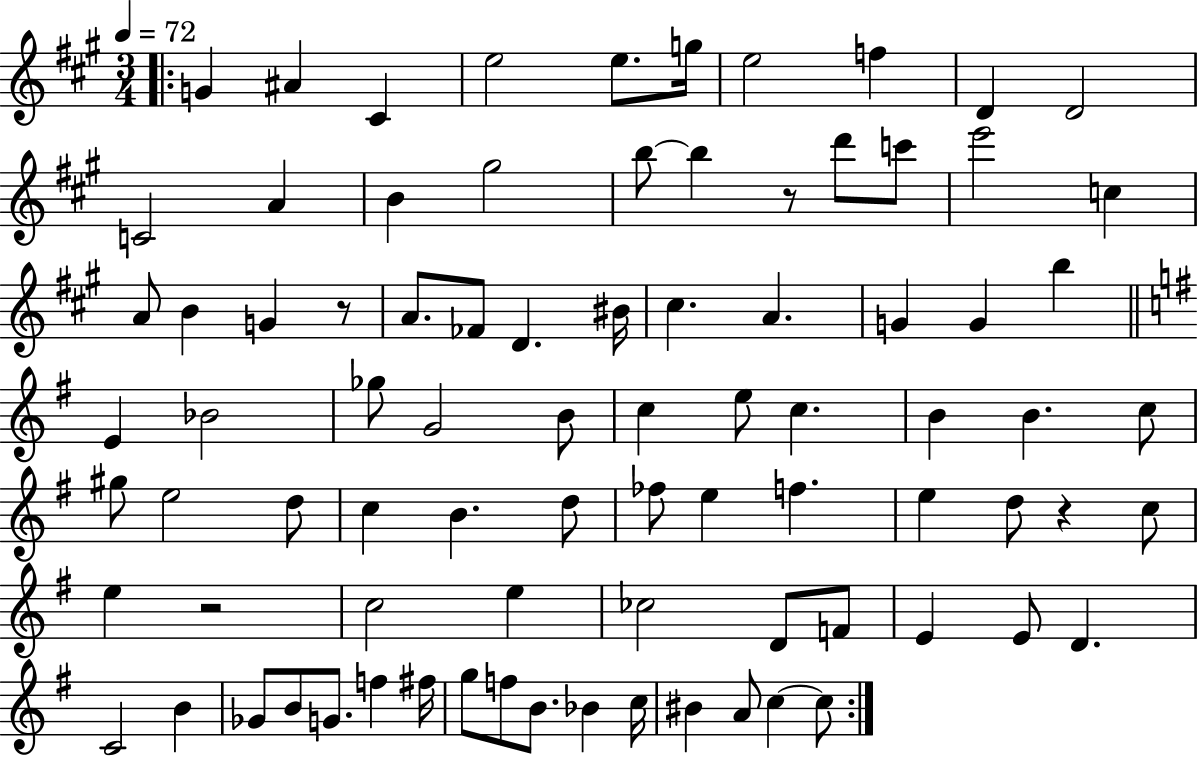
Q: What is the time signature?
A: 3/4